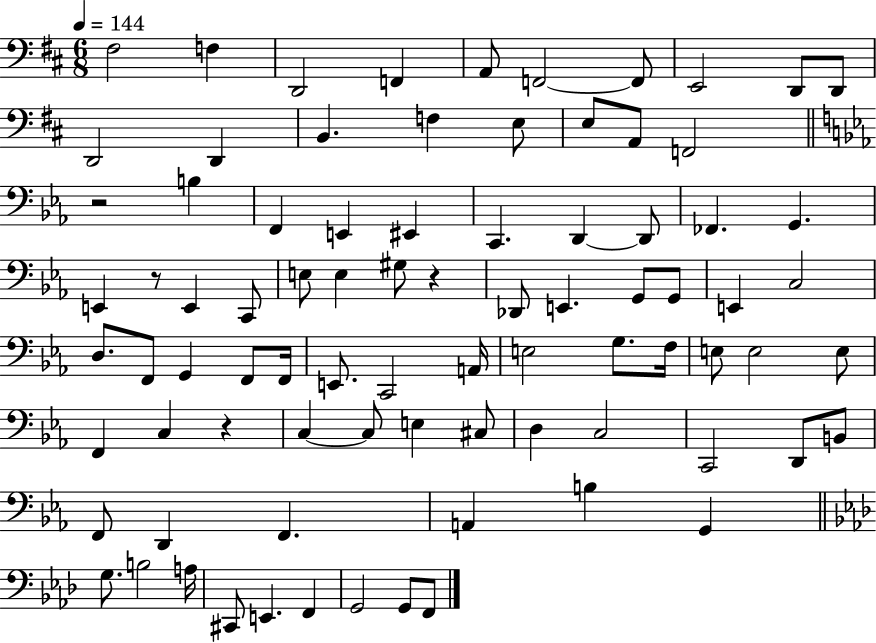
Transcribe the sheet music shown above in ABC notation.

X:1
T:
M:6/8
L:1/8
Q:1/4=144
K:D clef=bass
F,4 =F,2 | D,,4 =F,,2 | A,, =F,,4- =F,, | E,,4 D,, D,, |
D,,4 D,,2 | B,,3 =F,2 E, | E, A,, =F,,4 ||
K:Eb clef=bass
z4 =B,2 | F,,2 =E,,2 ^E,,2 | C,,3 D,,2- D,, | _F,,3 G,,3 |
=E,,2 z =E,,2 C,, | =E, =E,2 ^G, z2 | _D,, =E,,3 G,, G,, | =E,,2 C,4 |
D,3/2 F,, G,,2 F,, F,,/2 | =E,,3/2 C,,4 =A,,/2 | =E,4 G,3/2 F,/2 | =E, =E,4 =E, |
F,,2 C,2 z2 | C,2- C, =E,2 ^C, | D,2 C,4 | C,,4 D,, =B,, |
F,, D,,2 F,,3 | =A,,2 =B,2 G,,2 ||
K:Ab clef=bass
G,3/2 =B,4 =A,/2 | ^C,, =E,,3 F,,2 | G,,4 G,, F,, |]